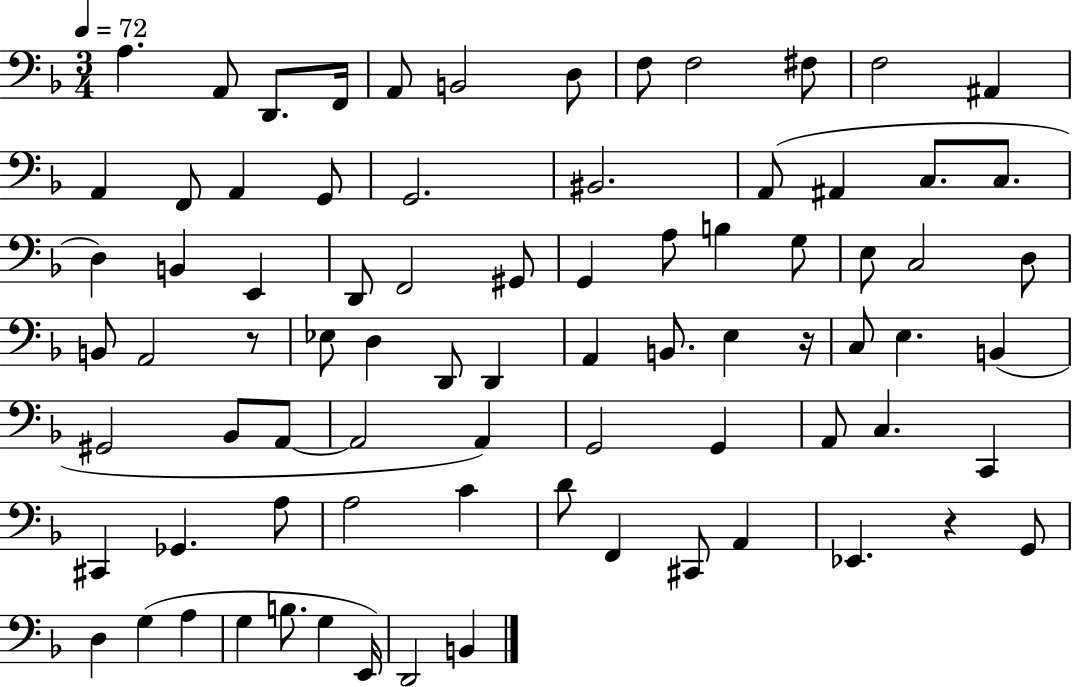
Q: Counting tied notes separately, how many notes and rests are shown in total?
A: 80